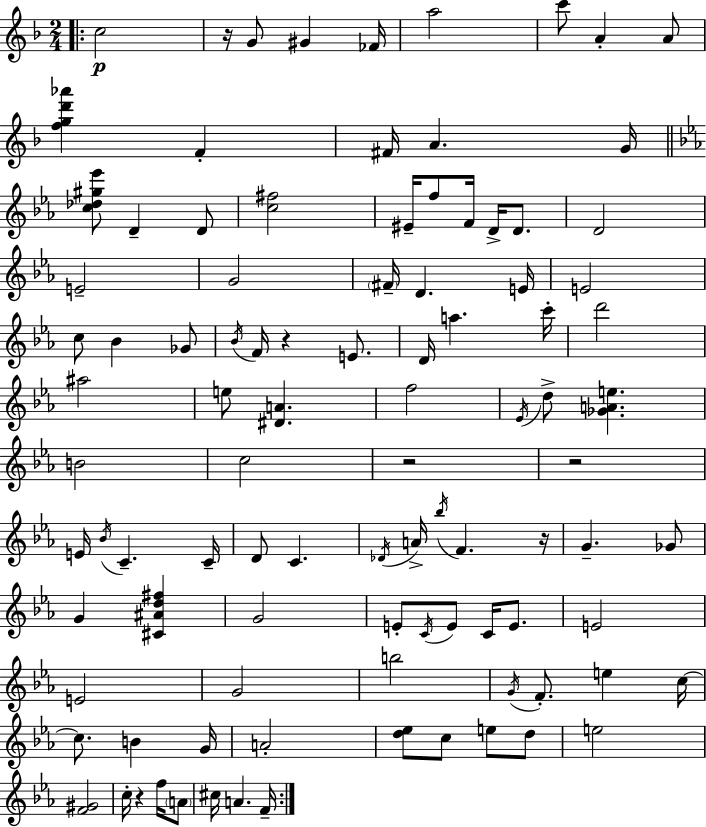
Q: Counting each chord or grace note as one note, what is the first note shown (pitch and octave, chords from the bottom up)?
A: C5